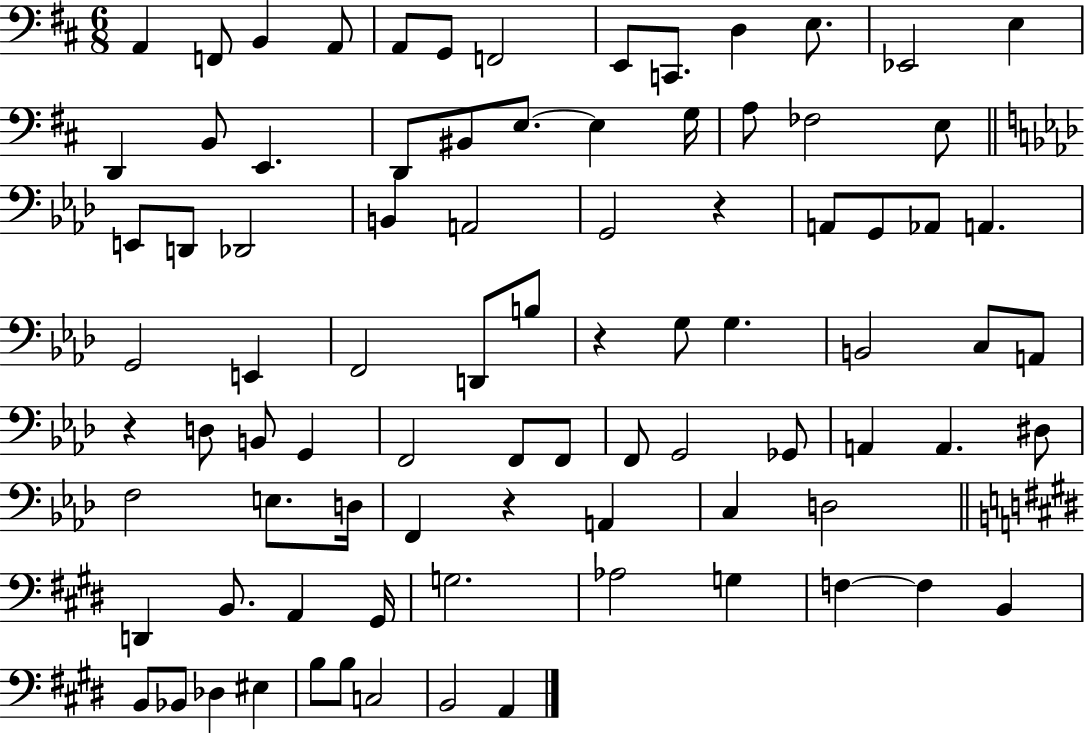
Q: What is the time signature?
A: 6/8